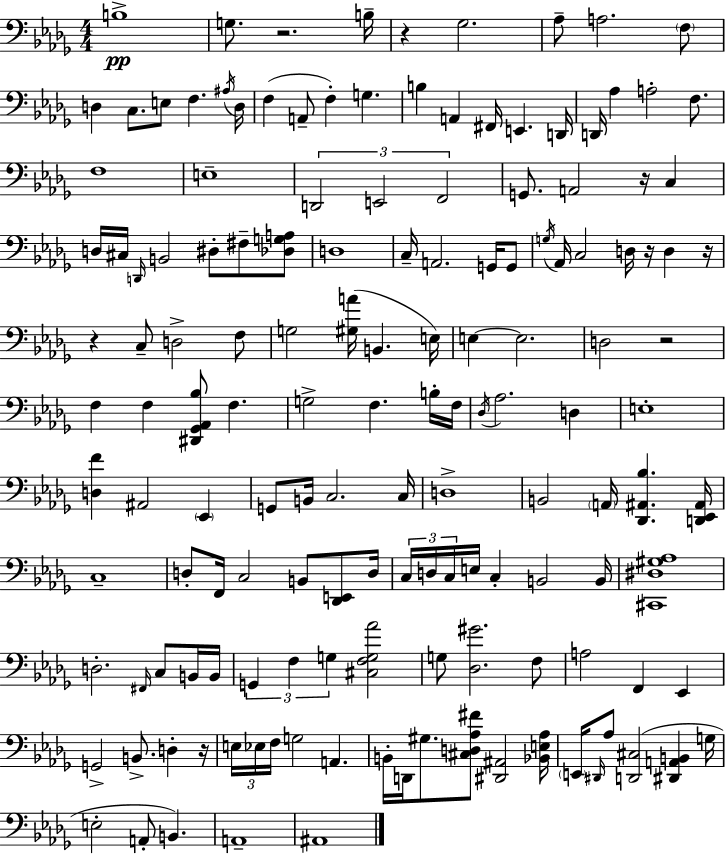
X:1
T:
M:4/4
L:1/8
K:Bbm clef=bass
!pp!!accent!=B,8 | =G,3/2 z6 !tenuto!=B,/2 | z2 G,6 | !tenuto!A, =A,6 F, |
=D,2 C,3/2 =E, F,3 {/^A,/2} =D,/2 | (F,2 !tenuto!=A,, .F,2) =G,3 | =B,2 =A,,2 ^F,,/2 =E,,3 =D,,/2 | =D,,/2 A,2 .=A,4 F,3/2 |
F,8 | !tenuto!=E,8 | (3=D,,4 =E,,4 F,,4 | =G,,3/2 =A,,4 z/2 C,2 |
=D,/2 ^C,/2 {=D,,/2} =B,,4 .^D, !tenuto!^F, [_D,=G,=A,] | =D,8 | !tenuto!C,/2 =A,,6 =G,,/2 =G,, | {/=G,/2} A,,/2 C,4 =D,/2 z/2 =D,2 z/2 |
z2 !tenuto!C, !accent!=D,4 F, | =G,4 ([^G,=A]/2 =B,,3 =E,/2) | =E,2- =E,6 | =D,4 z4 |
F,2 F,2 [^D,,G,,A,,B,] F,3 | !accent!=G,4 F,3 .=B,/2 F,/2 | {/D,/2} A,6 =D,2 | .=E,8 |
[=D,F]2 ^A,,4 E,,2 | =G,, =B,,/2 C,6 C,/2 | !accent!=D,8 | =B,,4 =A,,/2 [D,,^A,,_B,]3 [=D,,E,,^A,,]/2 |
!tenuto!C,8 | .=D, F,,/2 C,4 =B,, [_D,,=E,,] =D,/2 | (3C,/2 =D,/2 C,/2 =E,/2 .C,2 =B,,4 =B,,/2 | [^C,,^D,^G,A,]8 |
.=D,6 {^F,,/2} C, =B,,/2 =B,,/2 | (3=G,,2 F,2 =G,2 [^C,F,=G,A]4 | =G, [D,^G]6 F, | =A,4 F,,2 E,,2 |
!accent!=G,,4 !accent!=B,,3/2 .=D,2 z/2 | (3=E,/2 _E,/2 F,/2 =G,4 =A,,3 | .=B,,/2 =D,,/2 ^G,3/2 [^C,=D,A,^F] [^D,,^A,,]4 [_B,,=E,_A,]/2 | =E,,/2 {^D,,/2} A, ([=D,,^C,]4 [^D,,=A,,=B,,]2 =G,/2 |
.=E,4 .=A,, =B,,3) | !tenuto!=A,,8 | ^A,,8 |]